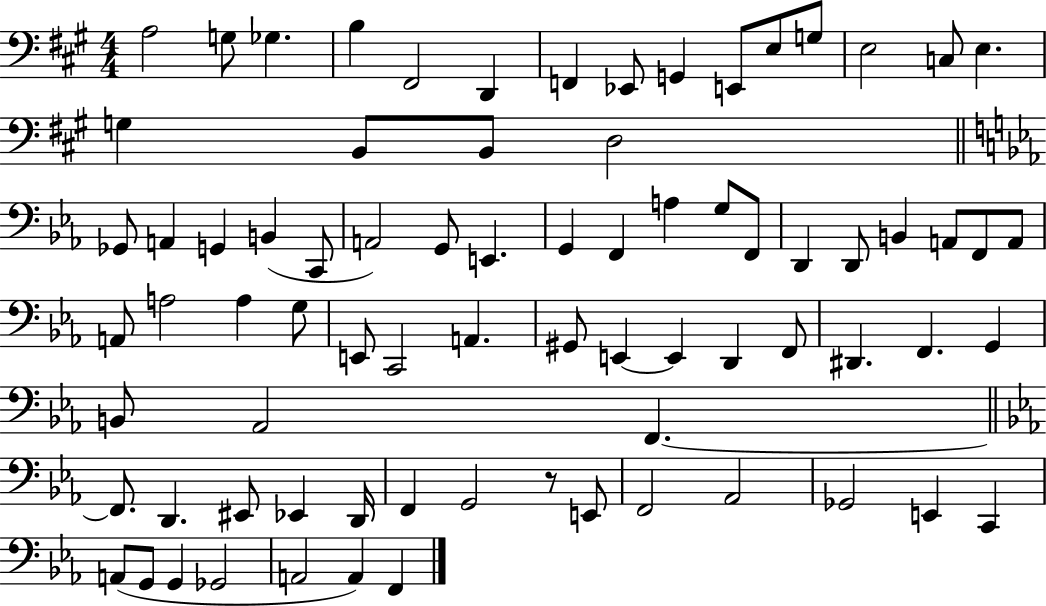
X:1
T:
M:4/4
L:1/8
K:A clef=bass
A,4 =G, _G,3 | B,2 F,,4 D,,2 | =F,,2 _E,, =G,,2 =E,, =E, =G, | E,4 =C, E,3 |
=G,2 B,, B,, D,4 ||
K:Eb clef=bass
_G,, =A,,2 =G,,2 (=B,,2 C,, | =A,,4) G,, =E,,3 | G,,2 F,,2 =A,2 G, F,, | D,,2 D,, =B,,2 =A,, F,, =A,, |
=A,, =A,4 =A,2 G, | =E,, C,,4 =A,,3 | ^G,, =E,,2- =E,,2 D,,2 F,, | ^D,,3 F,,3 G,,2 |
=B,, A,,4 F,,3- ||
K:Eb clef=bass
F,,3/2 D,,3 ^E,, _E,,2 D,,/2 | F,,2 G,,4 z =E,, | F,,4 A,,4 | _G,,4 =E,,2 C,,2 |
(=A,, G,, G,,2 _G,,4 | =A,,4 =A,,2) F,,2 |]